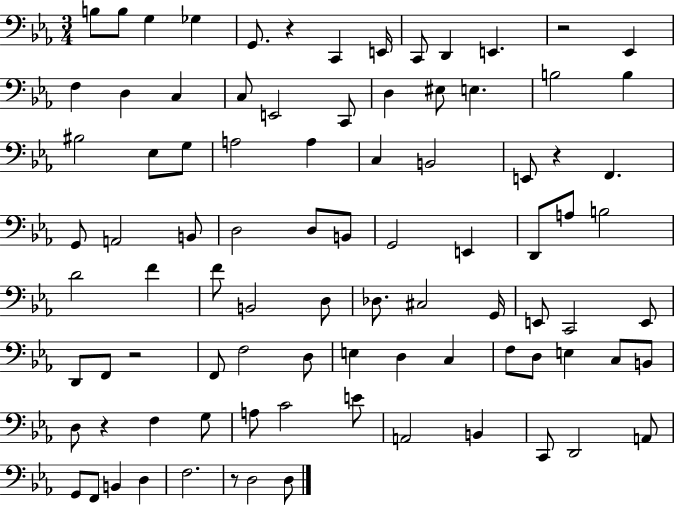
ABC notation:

X:1
T:
M:3/4
L:1/8
K:Eb clef=bass
=B, =B, G,2 _G,2 | G,,3/2 z2 C,,2 =E,,/2 | C,, D,,2 =E,,3 | z4 E,,2 |
F,2 D,2 C,2 | C, =E,,4 C,, | D,2 ^E, =E,3 | =B,4 =B,2 |
^B,4 E, G, | =A,4 =A,2 | C,2 =B,,4 | =E,, z2 F,,3 |
G,, =A,,4 =B,, | D,4 D, =B,, | G,,4 =E,,2 | D,, =A, =B,4 |
D4 F2 | F =B,,4 D, | _D,3/2 ^C,4 G,,/2 | =E,, C,,4 =E,, |
D,, F,, z4 | F,, F,4 D, | =E,2 D,2 C,2 | F, D, =E,2 C, =B,, |
D, z2 F,2 G, | =A, C4 =E | =A,,4 =B,,2 | C,, D,,4 =A,, |
G,, F,, =B,,2 D,2 | F,6 | z D,4 D, |]